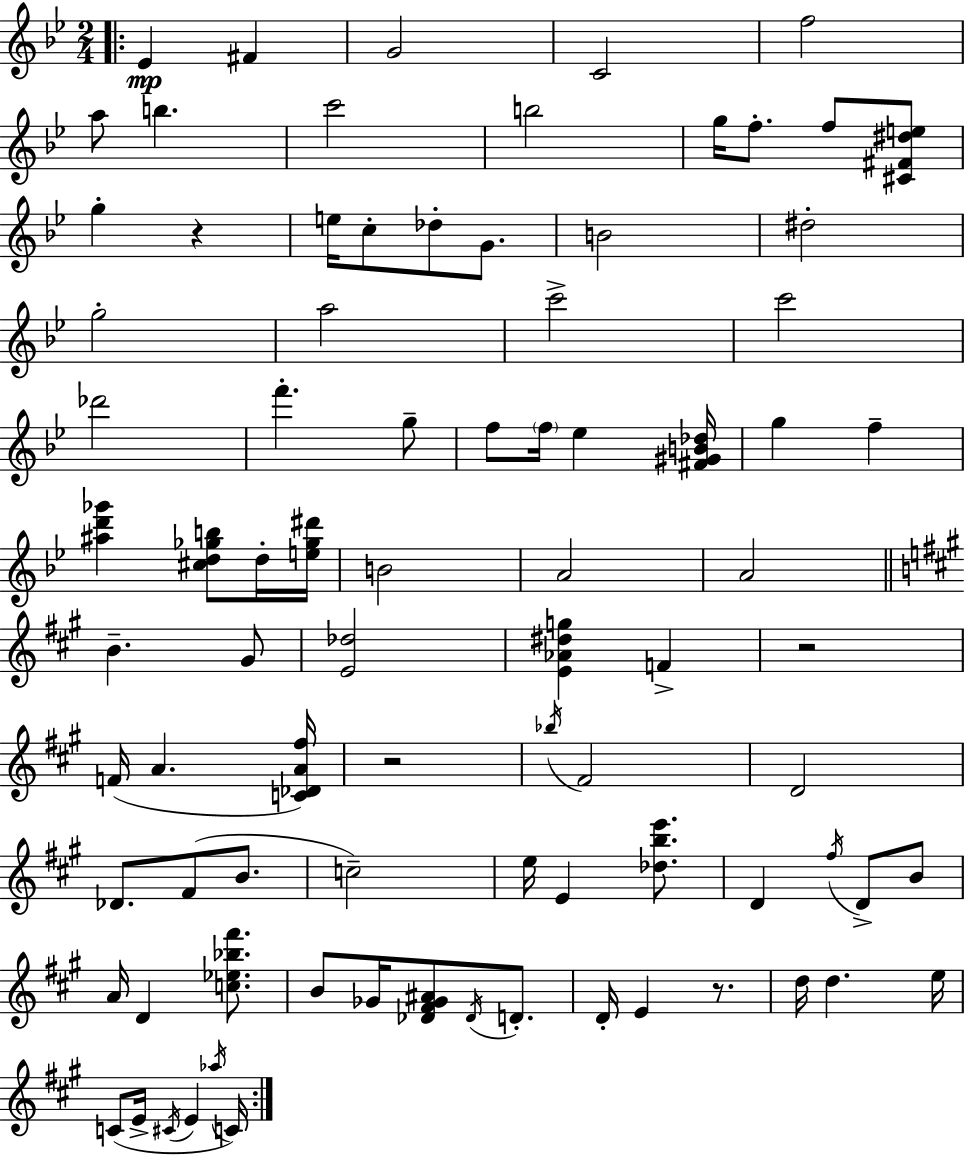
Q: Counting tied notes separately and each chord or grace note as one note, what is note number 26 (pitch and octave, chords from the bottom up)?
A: F6